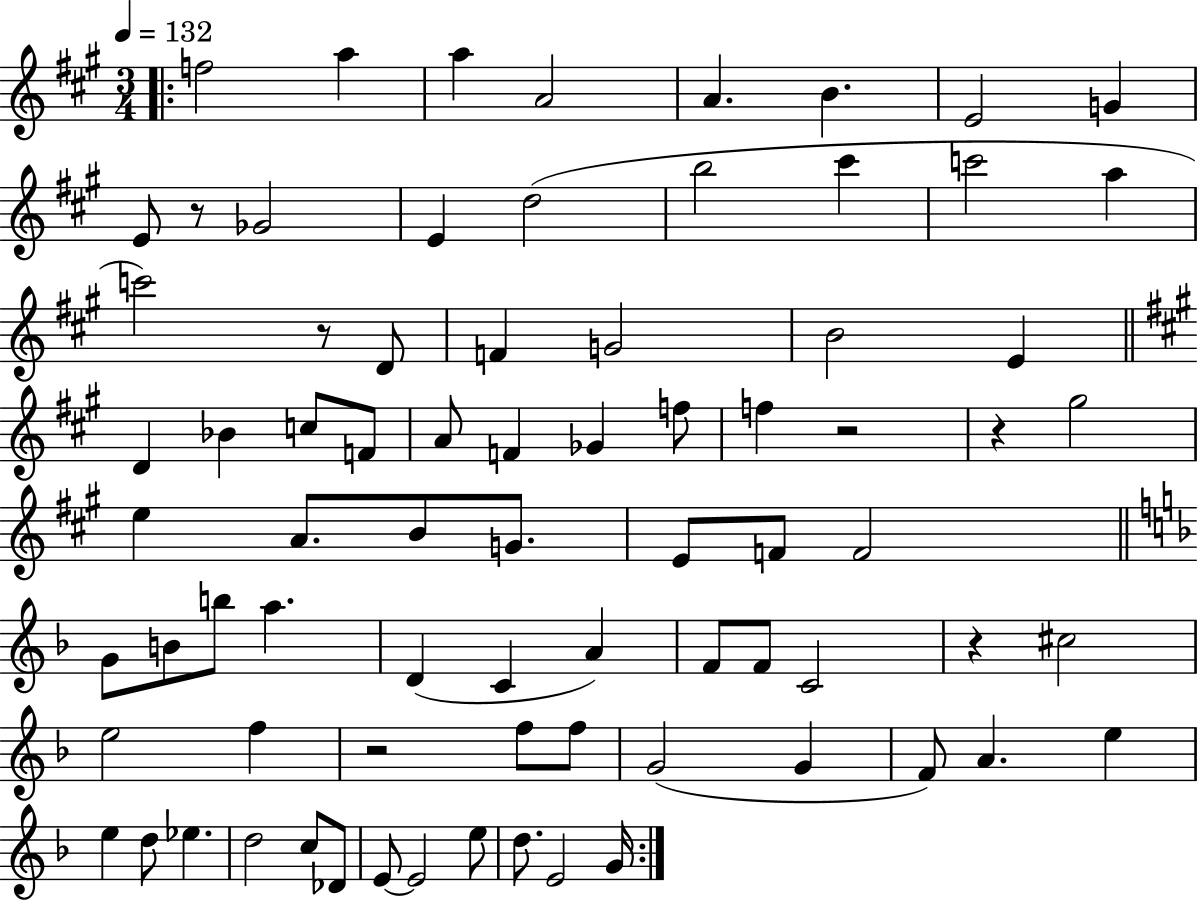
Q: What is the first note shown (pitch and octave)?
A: F5